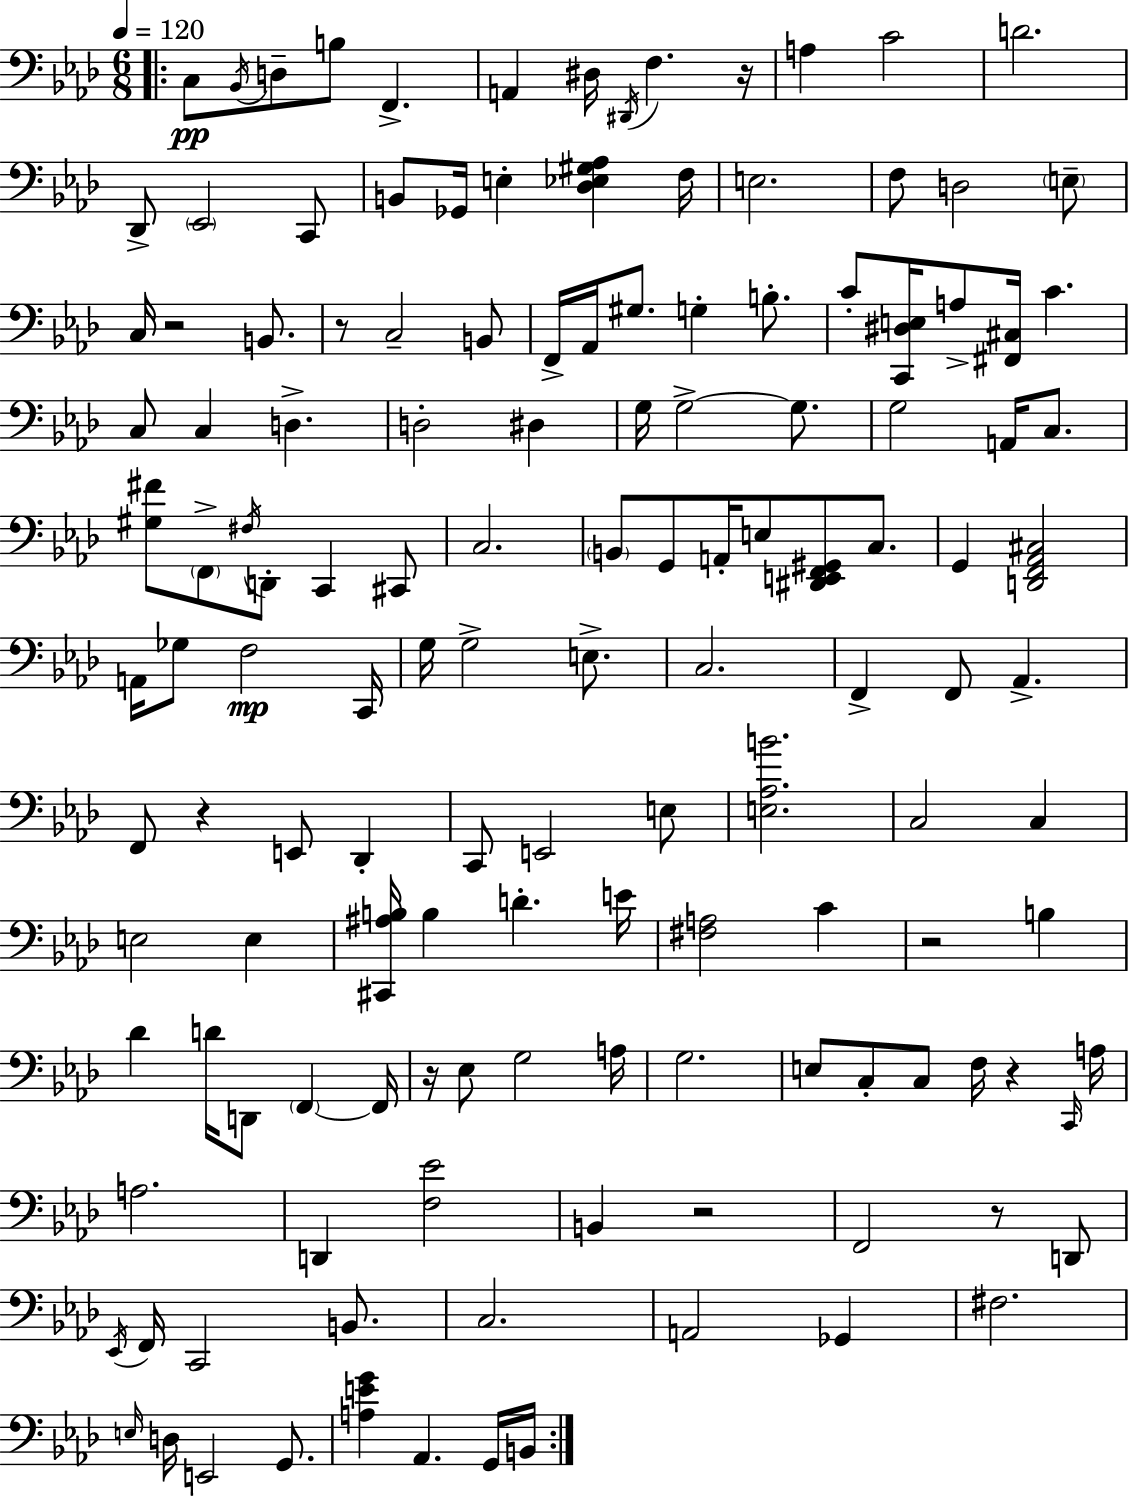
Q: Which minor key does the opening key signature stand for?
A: F minor